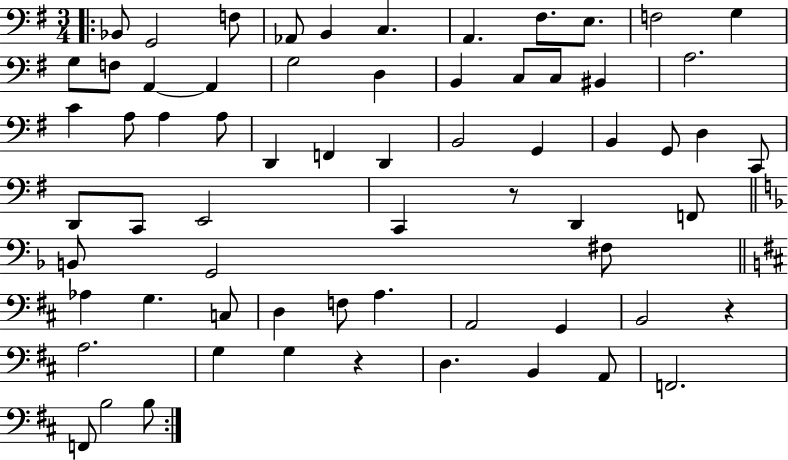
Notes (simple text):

Bb2/e G2/h F3/e Ab2/e B2/q C3/q. A2/q. F#3/e. E3/e. F3/h G3/q G3/e F3/e A2/q A2/q G3/h D3/q B2/q C3/e C3/e B#2/q A3/h. C4/q A3/e A3/q A3/e D2/q F2/q D2/q B2/h G2/q B2/q G2/e D3/q C2/e D2/e C2/e E2/h C2/q R/e D2/q F2/e B2/e G2/h F#3/e Ab3/q G3/q. C3/e D3/q F3/e A3/q. A2/h G2/q B2/h R/q A3/h. G3/q G3/q R/q D3/q. B2/q A2/e F2/h. F2/e B3/h B3/e